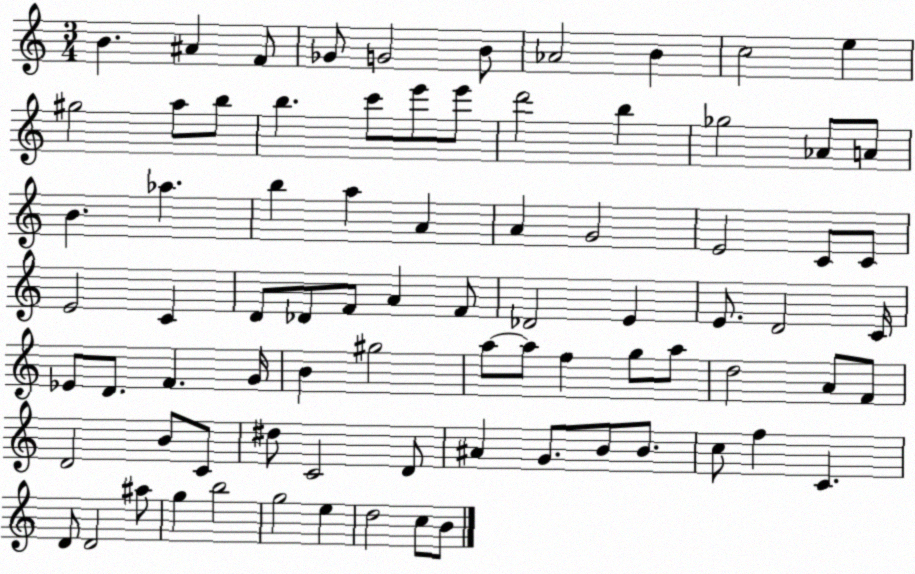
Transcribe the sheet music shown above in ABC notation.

X:1
T:
M:3/4
L:1/8
K:C
B3 ^A2 F | _G =G4 B | _A4 B2 | c4 e2 |
^g4 a b | b3 c' e' e' | d'4 b2 | _g4 _A =A |
B3 _a3 | b2 a2 A2 | A2 G4 | E4 C C |
E4 C2 | D _D F A2 F | _D4 E2 | E3/2 D4 C/2 |
_E D3/2 F3 G/2 | B2 ^g4 | a- a f2 g a | d4 A F |
D4 B C | ^d C4 =D | ^A2 G3/2 B B3/2 | c f2 C3 |
D D4 ^a | g2 b4 | g4 e2 | d4 c B |]